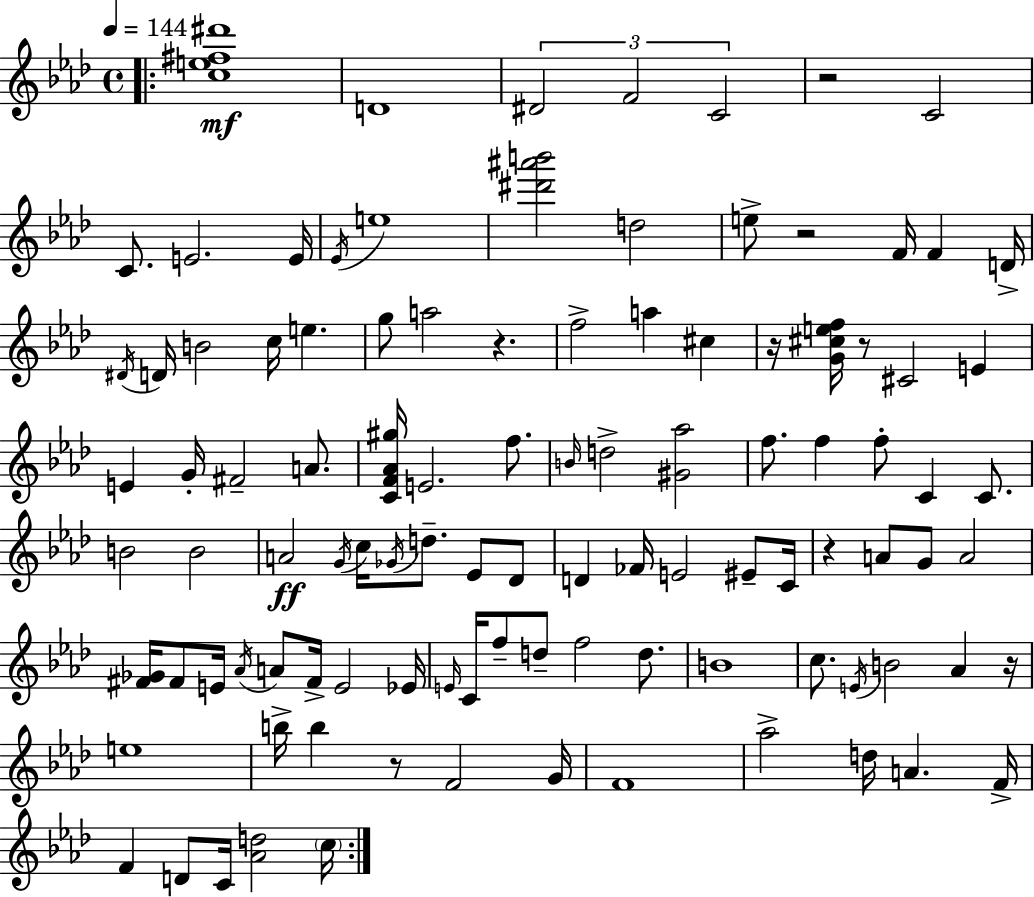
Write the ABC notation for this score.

X:1
T:
M:C
L:1/8
Q:1/4=144
K:Fm
|: !mf![c=e^f^d']8 | =D8 | (3^D4 F4 C4 | z4 C4 |
C3/2 =E6 =E/2 | {/E/2} =e8 | [^d'^a'=b']4 =d4 | !accent!=e z4 F/2 F2 !accent!=D/2 |
{/^D/2} =D/2 =B4 c/2 =e3 | g =a4 z3 | !accent!f4 =a2 ^c2 | z/2 [G^c=ef]/2 z ^C4 =E2 |
=E2 .G/2 !tenuto!^F4 =A3/2 | [CFA^g]/2 =E6 f3/2 | {=B/2} !accent!=d4 [^Ga]4 | f3/2 f2 .f C2 C3/2 |
=B4 =B4 | !ff!=A4 {/G/2} c/2 {/_G/2} !tenuto!=d3/2 E _D | =D2 _F/2 =E4 !tenuto!^E C/2 | z2 =A G =A4 |
[^F_G]/2 ^F =E/2 {/A/2} =A !accent!^F/2 =E4 _E/2 | {=E/2} C/2 !tenuto!f !tenuto!=d f4 =d3/2 | =B8 | c3/2 {/=E/2} =B4 A2 z/2 |
=e8 | !accent!=b/2 =b2 z F4 G/2 | F8 | !accent!a4 =d/2 =A3 !accent!F/2 |
F2 =D C/2 [A=d]4 c/2 :|